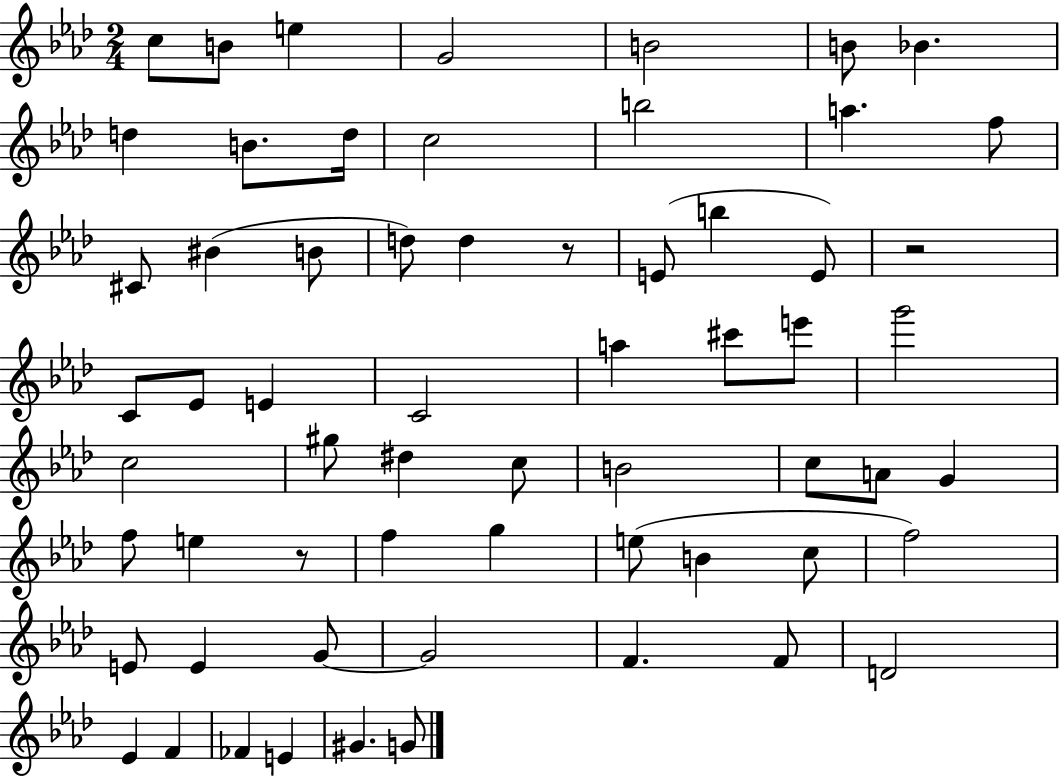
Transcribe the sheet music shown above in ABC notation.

X:1
T:
M:2/4
L:1/8
K:Ab
c =B =e2 | G4 | =B4 | =B _B3 |
=d2 =B3/2 =d/2 | c4 | =b4 | =a3 f |
^C (^B2 =B | =d) =d2 z | (=E =b2 =E) | z4 |
C E =E2 | C4 | =a2 ^c' =e' | g'4 |
c4 | ^g ^d2 c | =B4 | c =A G2 |
f =e2 z | f2 g2 | (=e =B2 c | f4) |
=E =E2 G- | G4 | F3 F | =D4 |
E2 F2 | _F2 =E2 | ^G3 =G |]